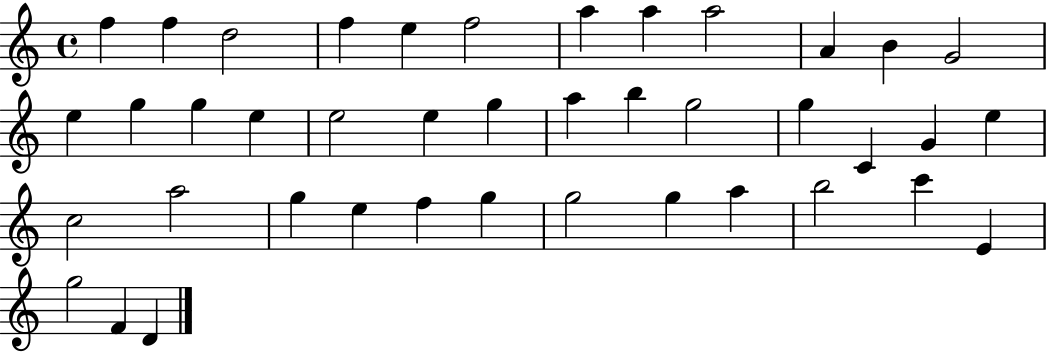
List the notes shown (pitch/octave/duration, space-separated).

F5/q F5/q D5/h F5/q E5/q F5/h A5/q A5/q A5/h A4/q B4/q G4/h E5/q G5/q G5/q E5/q E5/h E5/q G5/q A5/q B5/q G5/h G5/q C4/q G4/q E5/q C5/h A5/h G5/q E5/q F5/q G5/q G5/h G5/q A5/q B5/h C6/q E4/q G5/h F4/q D4/q